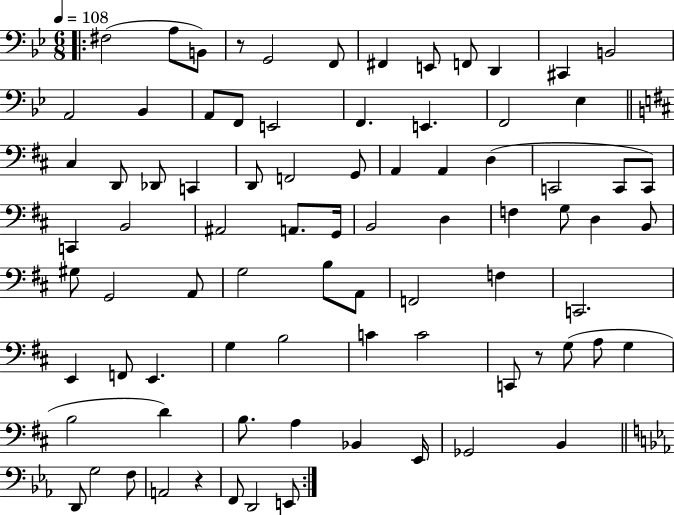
X:1
T:
M:6/8
L:1/8
Q:1/4=108
K:Bb clef=bass
|: (^F,4 A, =B,,) | z G,,4 F,, | ^F,,2 =E,, =F,, D,,2 | ^C,,2 =B,,4 |
A,,4 B,,2 | A,, F,, =E,,4 | F,,3 =E,,3 | F,,4 E,2 ||
K:Bm clef=bass
C,2 D,, _D,, =C,,2 | D,, =F,,4 G,, | A,,2 A,,2 (D,2 | =C,,4 =C,, =C,,) |
=C,,2 B,,4 | ^A,,4 =A,,3/2 G,,/2 | B,,4 D,2 | =F,2 G, D,2 B,, |
^G, =G,,4 A,, | G,4 B, A,, | =F,,4 =F,2 | =C,,6 |
E,,2 =F,, E,,3 | G,2 B,4 | =C2 =C4 | =C,, z (G, A, G,2 |
B,4 D2) | B,3/2 A,2 _B,,2 E,,/2 | _G,,4 B,,2 ||
K:Eb clef=bass
D,, G,4 F, | =A,,4 z2 | F,, D,,4 =E,, :|